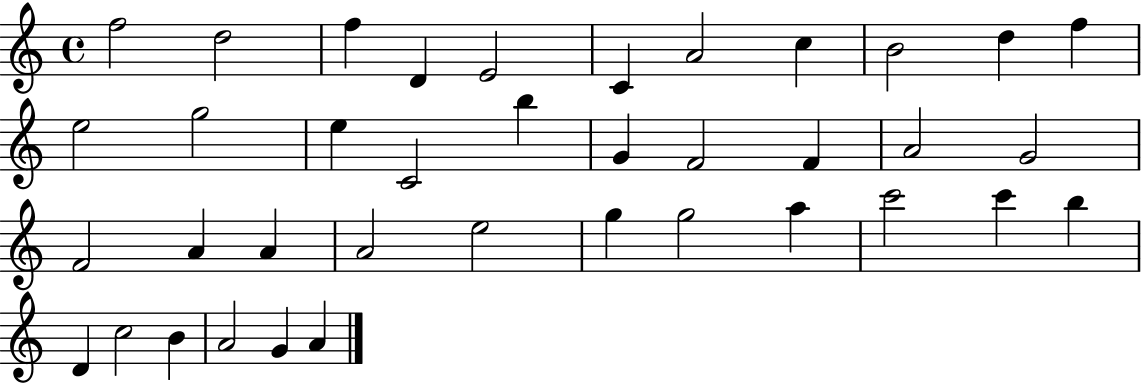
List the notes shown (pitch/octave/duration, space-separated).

F5/h D5/h F5/q D4/q E4/h C4/q A4/h C5/q B4/h D5/q F5/q E5/h G5/h E5/q C4/h B5/q G4/q F4/h F4/q A4/h G4/h F4/h A4/q A4/q A4/h E5/h G5/q G5/h A5/q C6/h C6/q B5/q D4/q C5/h B4/q A4/h G4/q A4/q